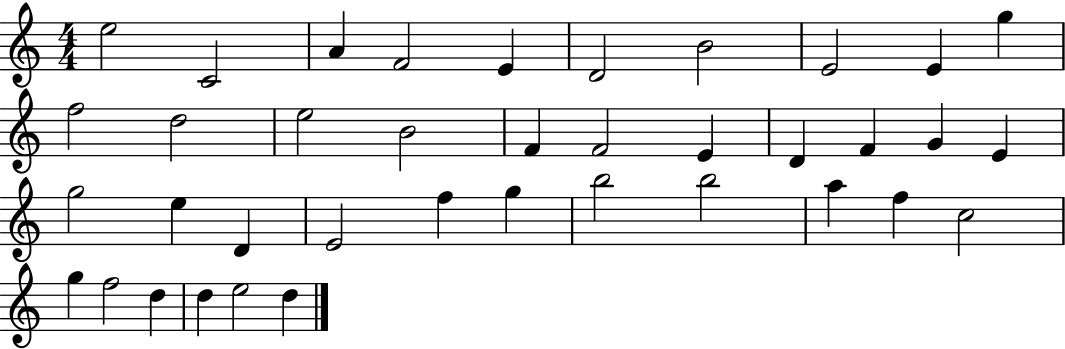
E5/h C4/h A4/q F4/h E4/q D4/h B4/h E4/h E4/q G5/q F5/h D5/h E5/h B4/h F4/q F4/h E4/q D4/q F4/q G4/q E4/q G5/h E5/q D4/q E4/h F5/q G5/q B5/h B5/h A5/q F5/q C5/h G5/q F5/h D5/q D5/q E5/h D5/q